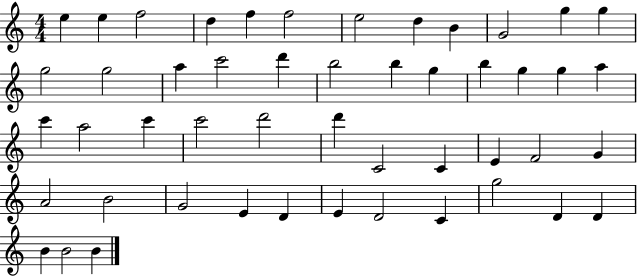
X:1
T:
M:4/4
L:1/8
K:C
e2 e2 f4 | d2 f2 f4 | e4 d2 B2 | G4 g2 g2 |
g4 g4 | a2 c'4 d'2 | b4 b2 g2 | b2 g2 g2 a2 |
c'2 a4 c'2 | c'4 d'4 | d'2 C4 C2 | E2 F4 G2 |
A4 B4 | G4 E2 D2 | E2 D4 C2 | g4 D2 D2 |
B2 B4 B2 |]